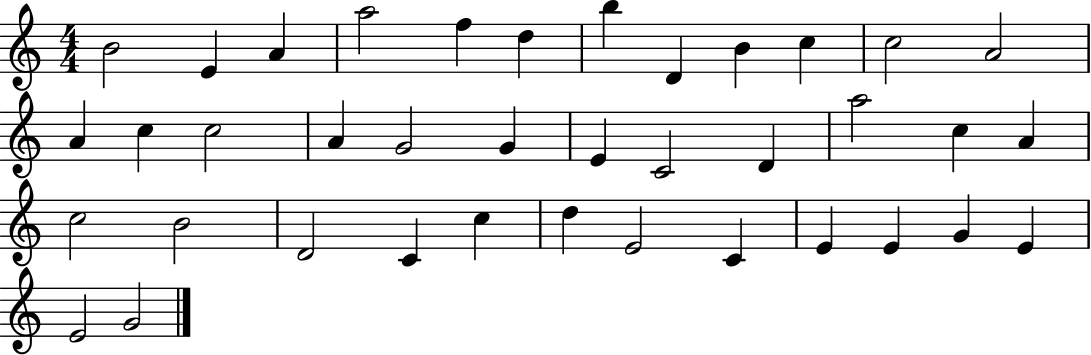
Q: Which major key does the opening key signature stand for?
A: C major